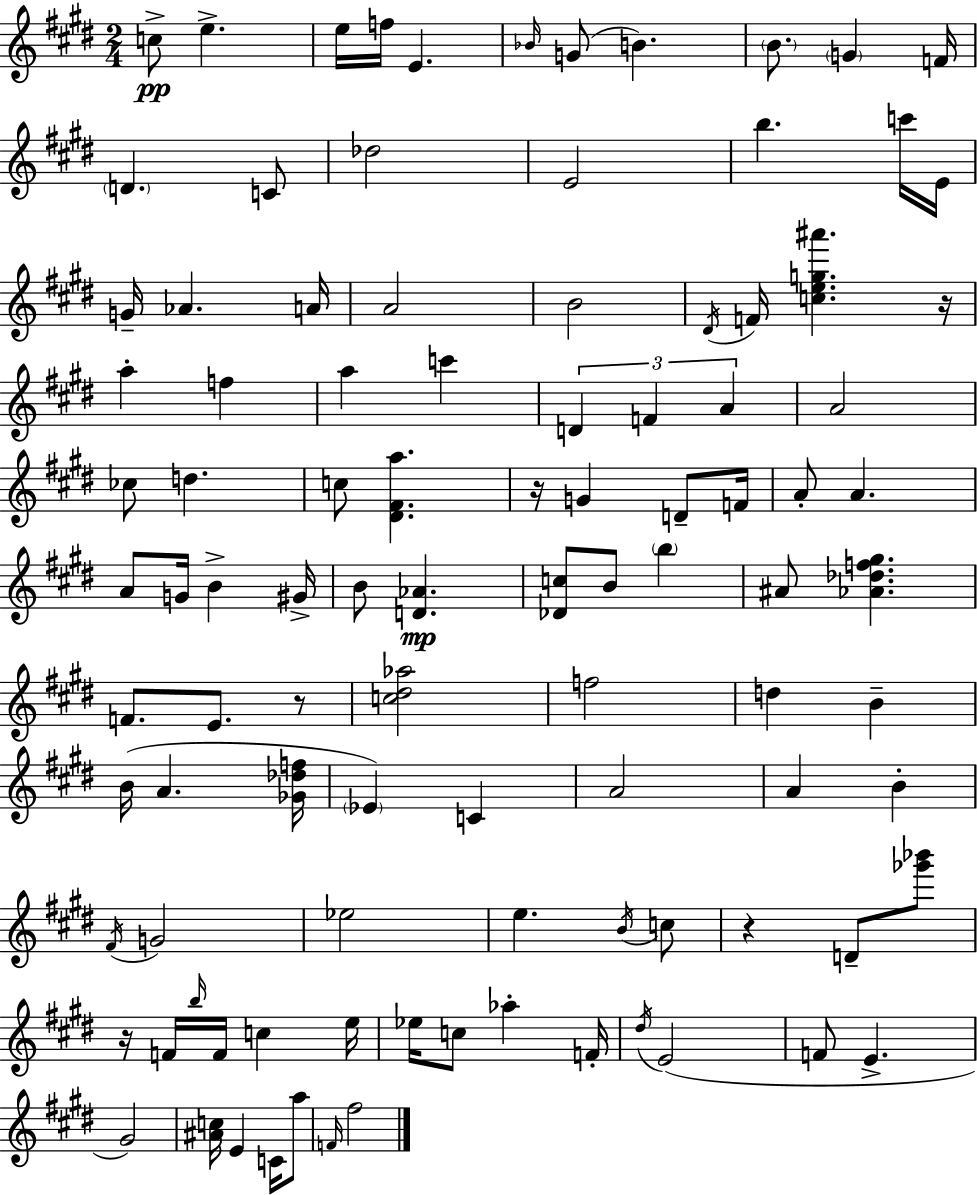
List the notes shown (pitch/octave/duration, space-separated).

C5/e E5/q. E5/s F5/s E4/q. {Bb4/s} G4/e B4/q. B4/e. G4/q F4/s D4/q. C4/e Db5/h E4/h B5/q. C6/s E4/s G4/s Ab4/q. A4/s A4/h B4/h {D#4/s} F4/s [C5,E5,G5,A#6]/q. R/s A5/q F5/q A5/q C6/q 3(D4/q F4/q A4/q) A4/h Cb5/e D5/q. C5/e [D#4,F#4,A5]/q. R/s G4/q D4/e F4/s A4/e A4/q. A4/e G4/s B4/q G#4/s B4/e [D4,Ab4]/q. [Db4,C5]/e B4/e B5/q A#4/e [Ab4,Db5,F5,G#5]/q. F4/e. E4/e. R/e [C5,D#5,Ab5]/h F5/h D5/q B4/q B4/s A4/q. [Gb4,Db5,F5]/s Eb4/q C4/q A4/h A4/q B4/q {F#4/s} G4/h Eb5/h E5/q. {B4/s} C5/e R/q D4/e [Gb6,Bb6]/e R/s F4/s {B5/s} F4/s C5/q E5/s Eb5/s C5/e Ab5/q F4/s {D#5/s} E4/h F4/e E4/q. G#4/h [A#4,C5]/s E4/q C4/s A5/e {F4/s} F#5/h